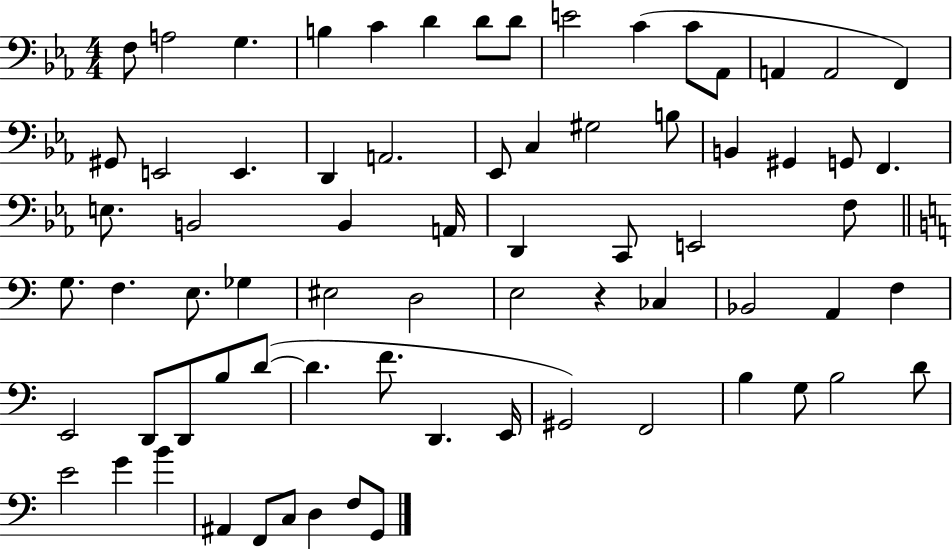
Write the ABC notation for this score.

X:1
T:
M:4/4
L:1/8
K:Eb clef=bass
F, =A,4 G,3 | =B,2 C2 D2 D D | =E4 (C2 C A,, | =A,,2 =A,,4 F,,2) |
^G,, =E,,4 =E,,3 | D,,2 =A,,6 | E,, C,2 ^G,4 =B, | =B,,2 ^G,,2 =G,, F,,3 |
=E,3/2 =B,,4 =B,,2 =A,,/2 | D,,2 C,, =E,,4 F, ||
K:C clef=bass
G,3/2 F,3 E,3/2 _G,2 | ^E,4 D,4 | E,4 z2 _C,2 | _B,,4 A,,2 F,2 |
E,,4 D,, D,, B, (D- | D3 F3/2 D,,3 E,,/2 | ^G,,4) F,,4 | B,2 G, B,4 D |
E4 G2 B2 | ^A,,2 F,, C, D,2 F, G,, |]